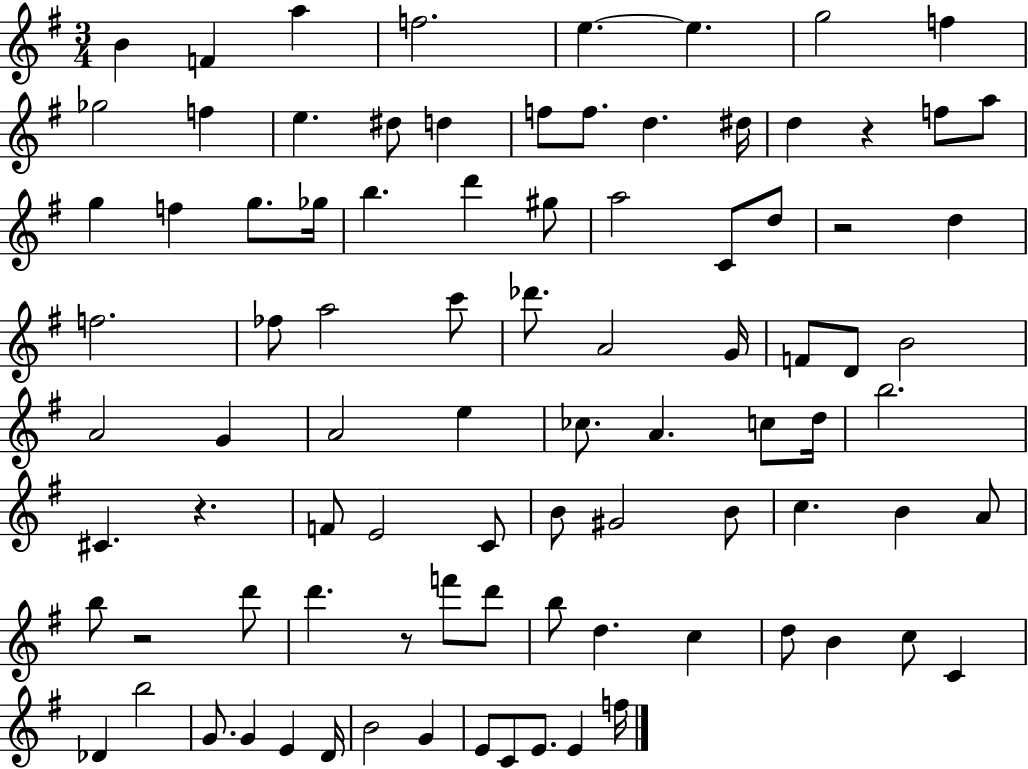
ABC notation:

X:1
T:
M:3/4
L:1/8
K:G
B2 =F2 a2 | =f6 | e3- e3 | g4 =f2 |
_g4 =f2 | e3 ^d =d2 | =f =f3/2 d3 ^d/2 | d2 z2 =f a |
g2 =f2 g3/2 _g/2 | b3 d'2 ^g | a4 C d | z4 d2 |
=f6 | _f a4 c' | _d'3/2 A4 G/2 | =F D B4 |
A4 G2 | A4 e2 | _c3/2 A3 =c d/2 | b6 |
^C3 z3 | =F E4 C | B ^G4 B | c3 B2 A |
b z4 d' | d'3 z =f' d' | b d3 c2 | d B2 c C2 |
_D2 b4 | G3/2 G2 E2 D/2 | B4 G2 | E C E3/2 E2 =f/2 |]